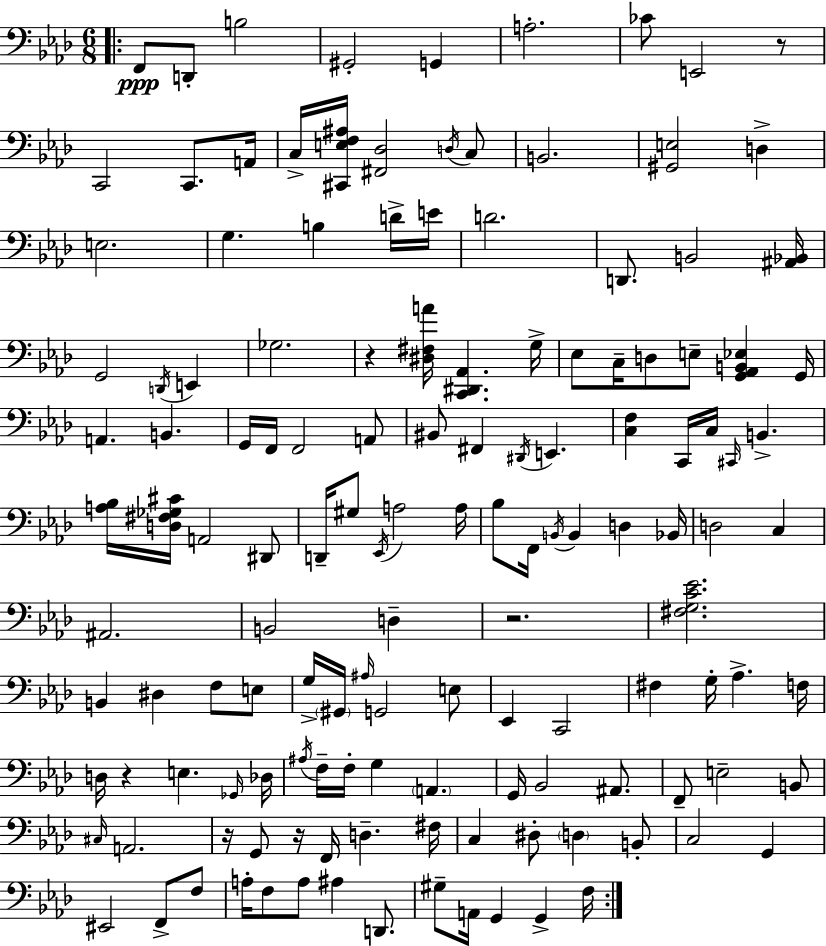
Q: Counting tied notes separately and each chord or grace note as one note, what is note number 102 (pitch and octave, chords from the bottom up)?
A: G2